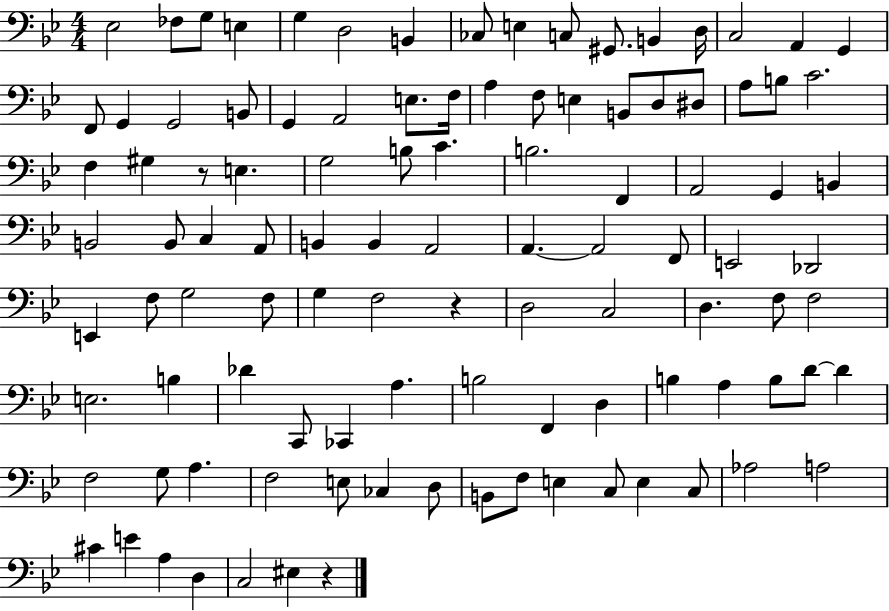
Eb3/h Fb3/e G3/e E3/q G3/q D3/h B2/q Cb3/e E3/q C3/e G#2/e. B2/q D3/s C3/h A2/q G2/q F2/e G2/q G2/h B2/e G2/q A2/h E3/e. F3/s A3/q F3/e E3/q B2/e D3/e D#3/e A3/e B3/e C4/h. F3/q G#3/q R/e E3/q. G3/h B3/e C4/q. B3/h. F2/q A2/h G2/q B2/q B2/h B2/e C3/q A2/e B2/q B2/q A2/h A2/q. A2/h F2/e E2/h Db2/h E2/q F3/e G3/h F3/e G3/q F3/h R/q D3/h C3/h D3/q. F3/e F3/h E3/h. B3/q Db4/q C2/e Cb2/q A3/q. B3/h F2/q D3/q B3/q A3/q B3/e D4/e D4/q F3/h G3/e A3/q. F3/h E3/e Cb3/q D3/e B2/e F3/e E3/q C3/e E3/q C3/e Ab3/h A3/h C#4/q E4/q A3/q D3/q C3/h E#3/q R/q